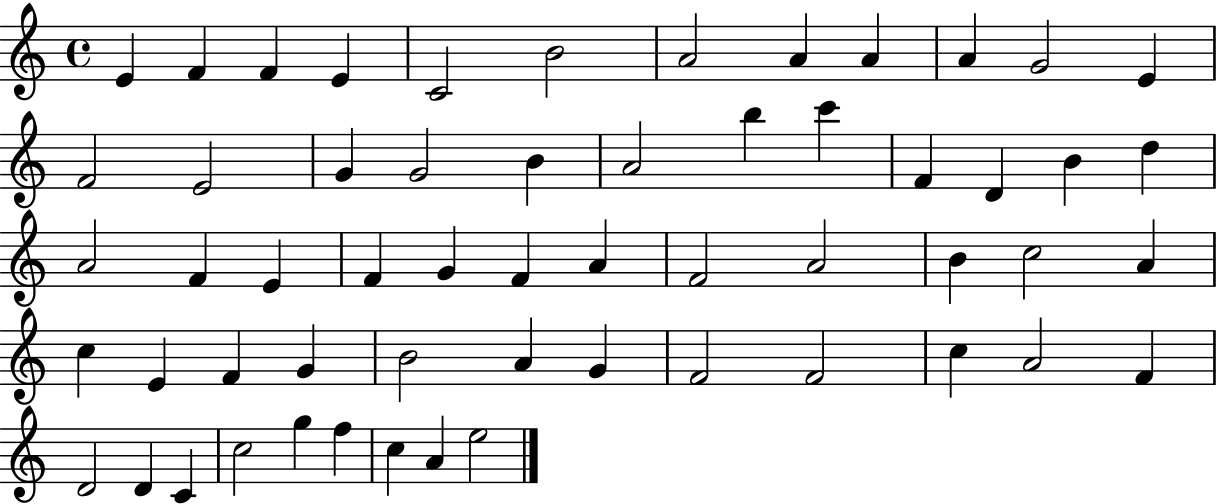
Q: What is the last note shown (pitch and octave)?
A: E5